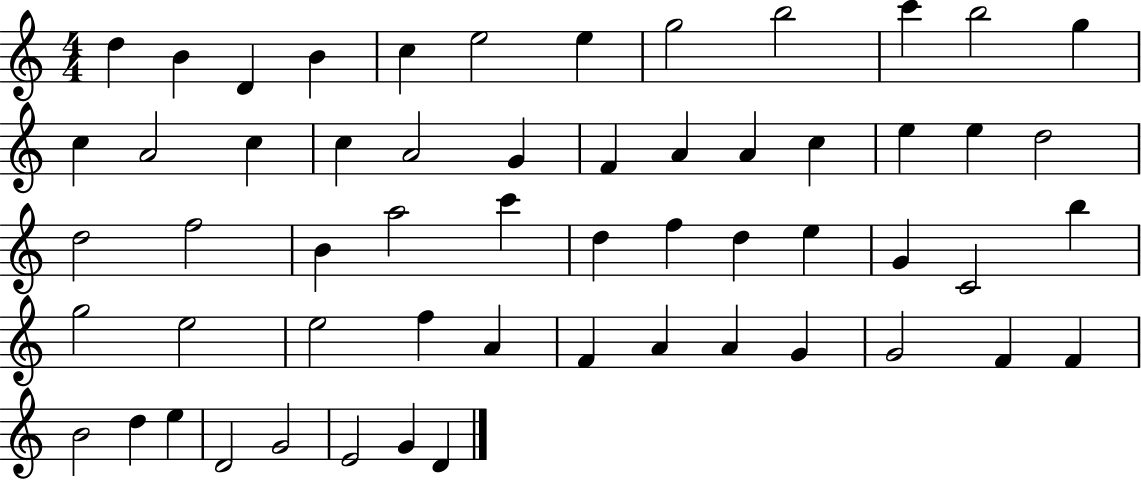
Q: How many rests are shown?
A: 0